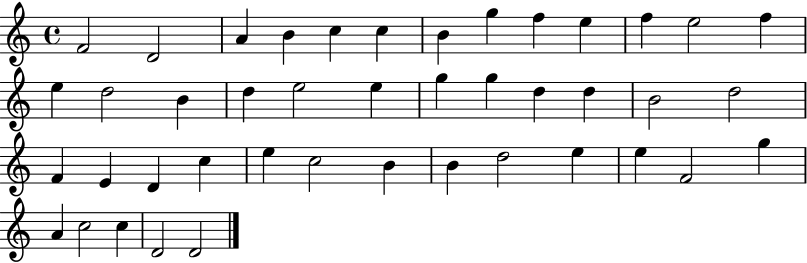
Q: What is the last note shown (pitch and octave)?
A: D4